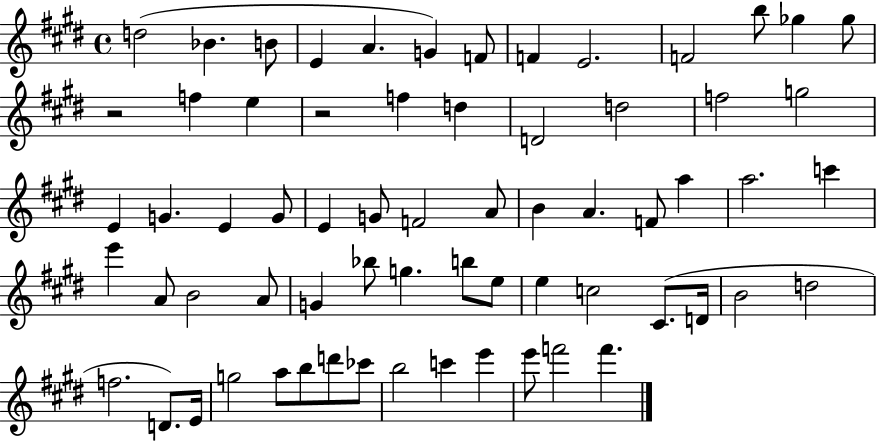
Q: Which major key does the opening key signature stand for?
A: E major